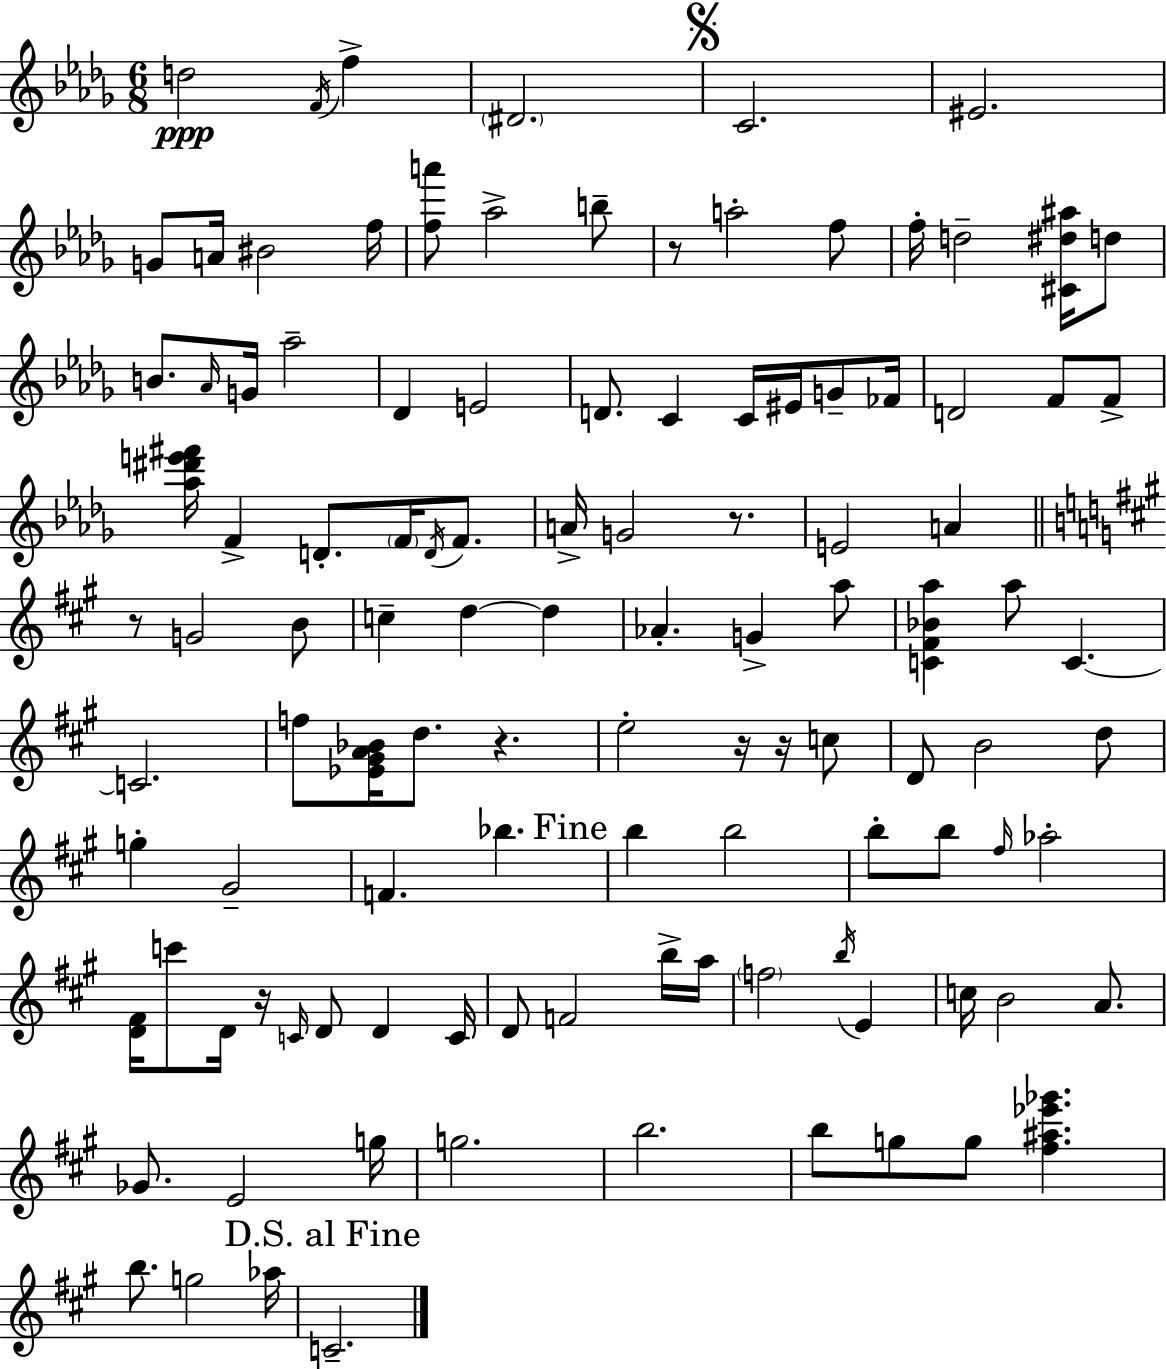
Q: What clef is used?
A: treble